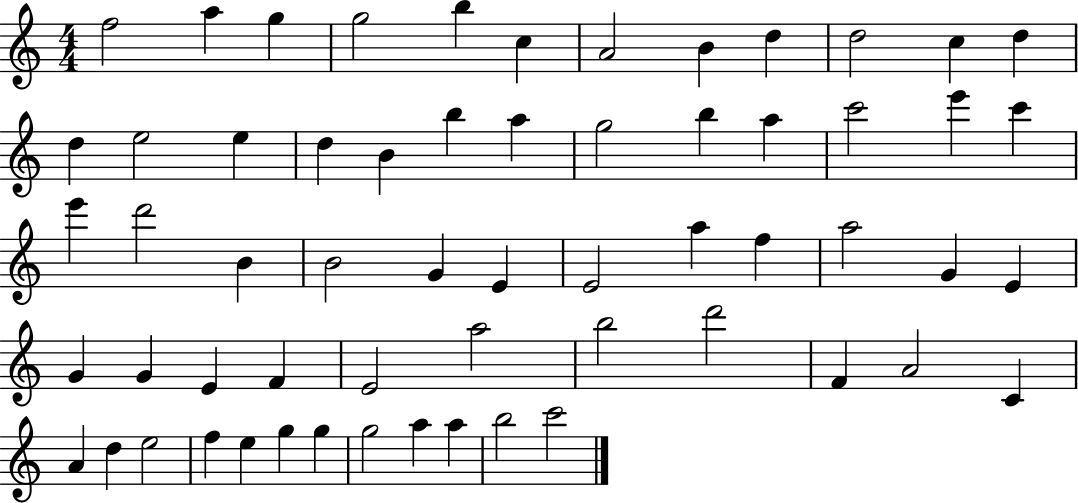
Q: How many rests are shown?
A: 0